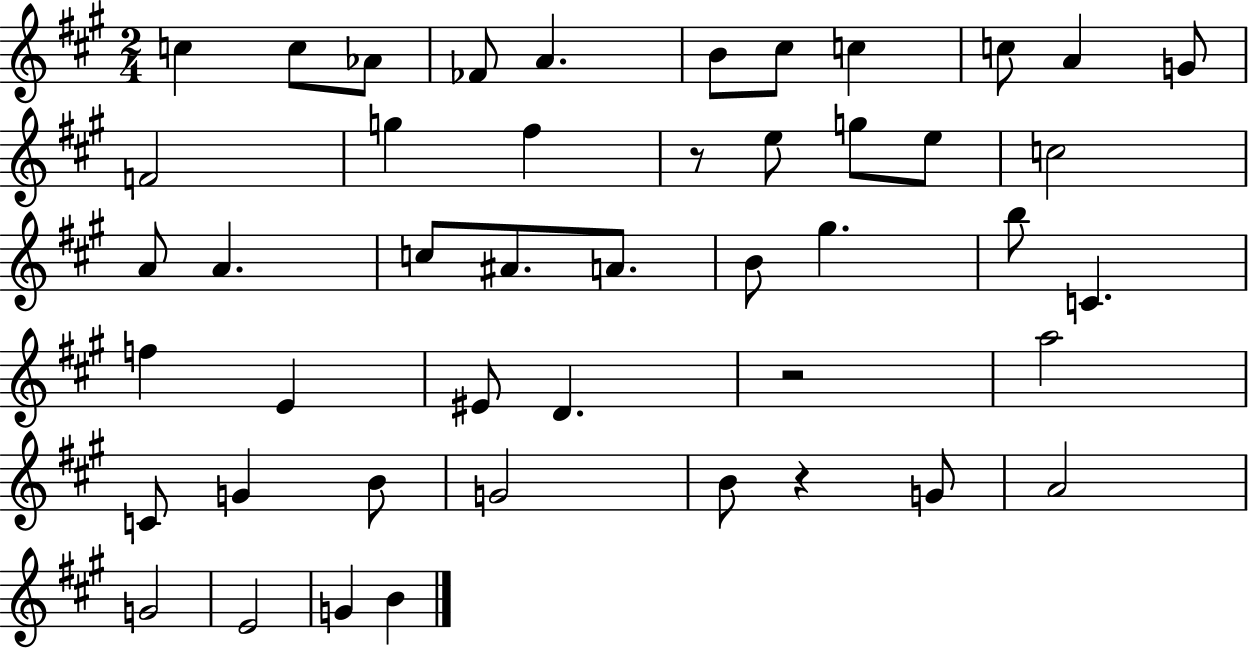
X:1
T:
M:2/4
L:1/8
K:A
=c2 =c _A | _F A3 | B c =c2 | =c A2 =G |
=F4 | =g2 f2 | z e =g e | =c4 |
A A3 | =c ^A3/2 =A3/2 | B g3 | b =C3 |
=f2 E2 | ^E D3 | z4 | a4 |
=C =G2 B | =G4 | B z2 =G | A4 |
=G4 | E4 | =G2 B2 |]